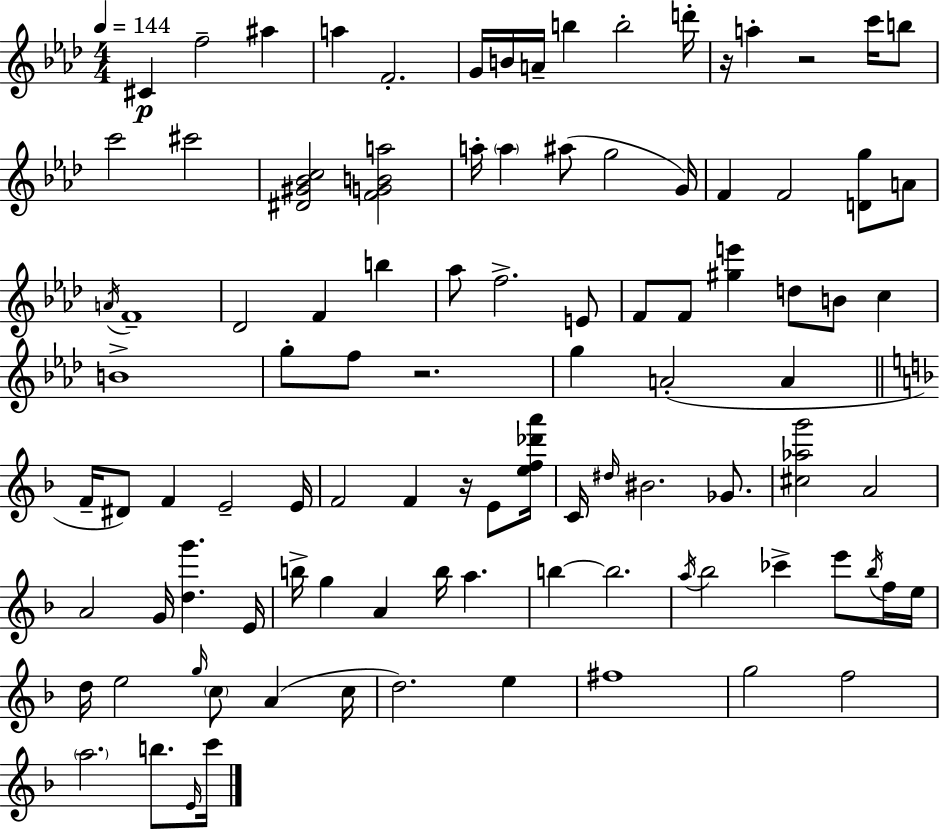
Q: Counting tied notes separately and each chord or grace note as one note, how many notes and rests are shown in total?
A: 99